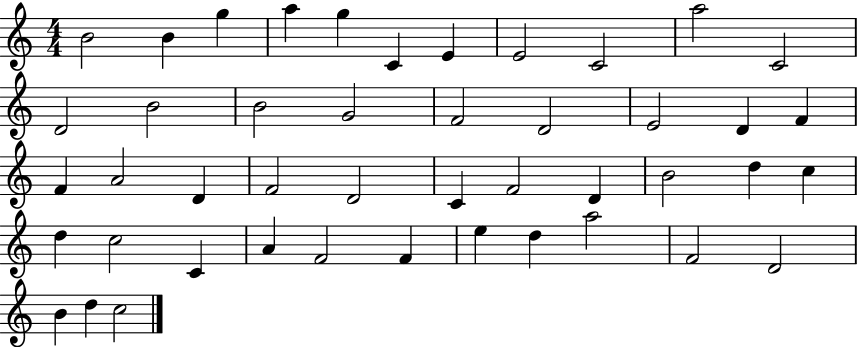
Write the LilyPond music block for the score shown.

{
  \clef treble
  \numericTimeSignature
  \time 4/4
  \key c \major
  b'2 b'4 g''4 | a''4 g''4 c'4 e'4 | e'2 c'2 | a''2 c'2 | \break d'2 b'2 | b'2 g'2 | f'2 d'2 | e'2 d'4 f'4 | \break f'4 a'2 d'4 | f'2 d'2 | c'4 f'2 d'4 | b'2 d''4 c''4 | \break d''4 c''2 c'4 | a'4 f'2 f'4 | e''4 d''4 a''2 | f'2 d'2 | \break b'4 d''4 c''2 | \bar "|."
}